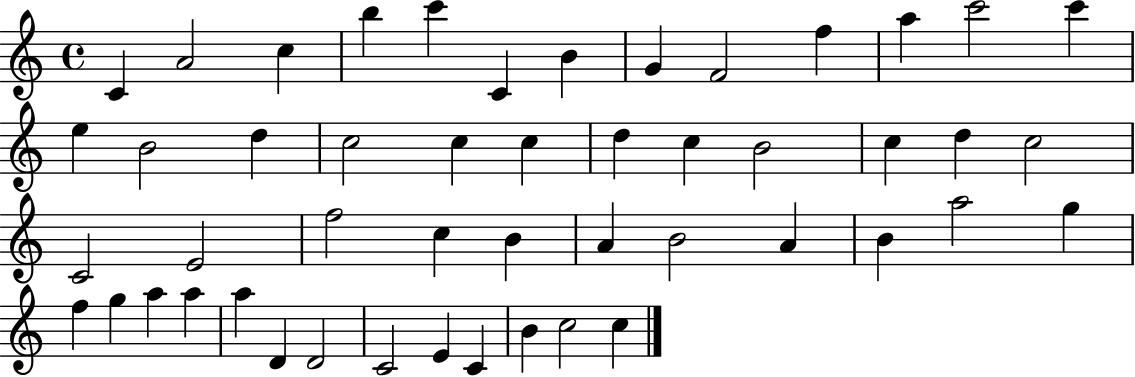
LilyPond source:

{
  \clef treble
  \time 4/4
  \defaultTimeSignature
  \key c \major
  c'4 a'2 c''4 | b''4 c'''4 c'4 b'4 | g'4 f'2 f''4 | a''4 c'''2 c'''4 | \break e''4 b'2 d''4 | c''2 c''4 c''4 | d''4 c''4 b'2 | c''4 d''4 c''2 | \break c'2 e'2 | f''2 c''4 b'4 | a'4 b'2 a'4 | b'4 a''2 g''4 | \break f''4 g''4 a''4 a''4 | a''4 d'4 d'2 | c'2 e'4 c'4 | b'4 c''2 c''4 | \break \bar "|."
}